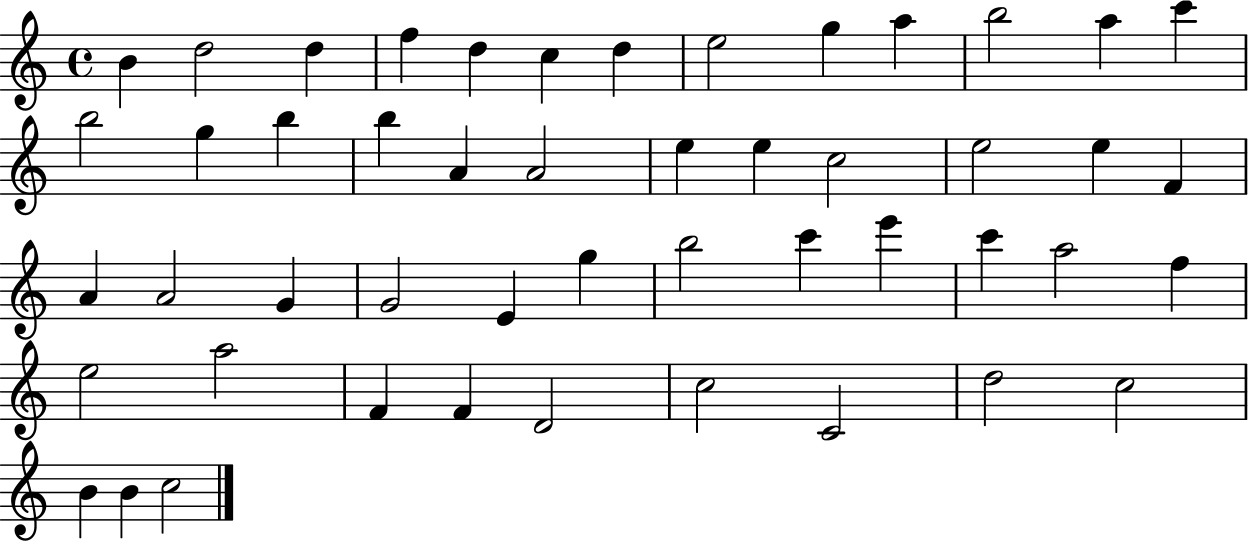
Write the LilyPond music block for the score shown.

{
  \clef treble
  \time 4/4
  \defaultTimeSignature
  \key c \major
  b'4 d''2 d''4 | f''4 d''4 c''4 d''4 | e''2 g''4 a''4 | b''2 a''4 c'''4 | \break b''2 g''4 b''4 | b''4 a'4 a'2 | e''4 e''4 c''2 | e''2 e''4 f'4 | \break a'4 a'2 g'4 | g'2 e'4 g''4 | b''2 c'''4 e'''4 | c'''4 a''2 f''4 | \break e''2 a''2 | f'4 f'4 d'2 | c''2 c'2 | d''2 c''2 | \break b'4 b'4 c''2 | \bar "|."
}